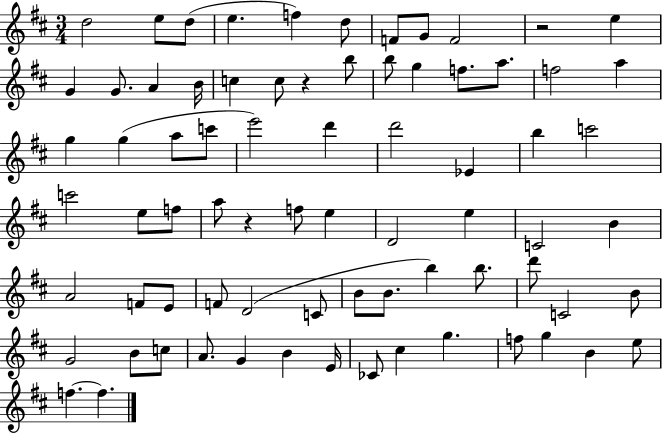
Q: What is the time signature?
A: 3/4